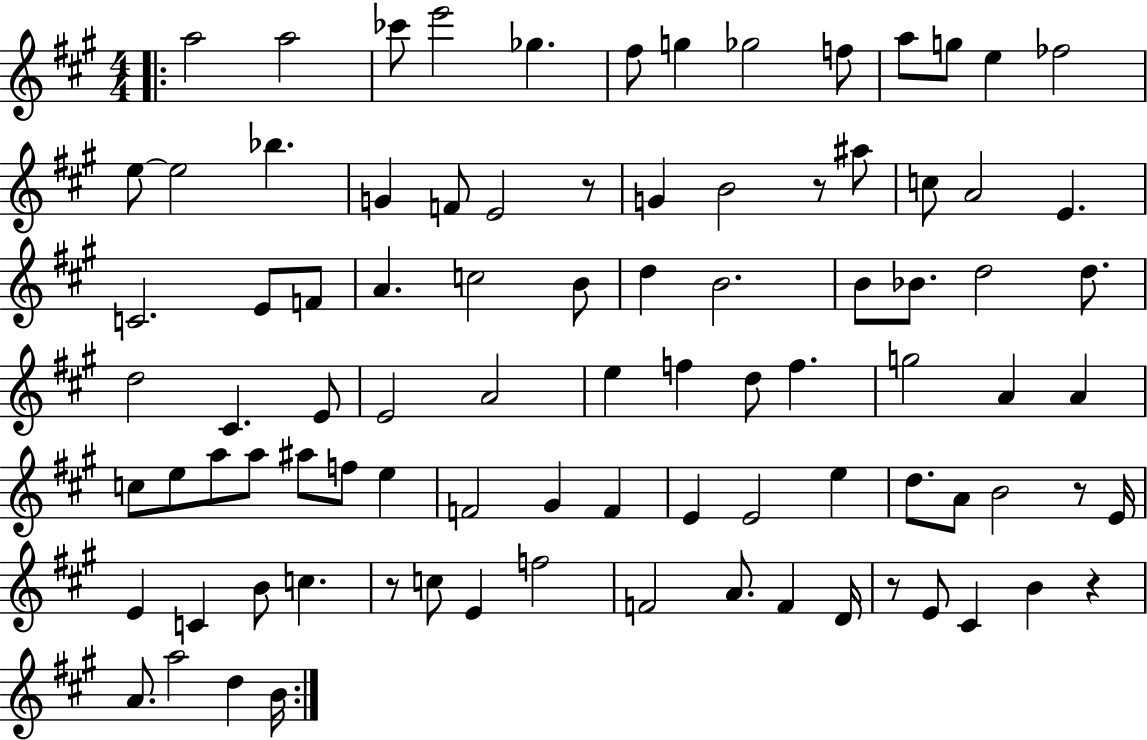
{
  \clef treble
  \numericTimeSignature
  \time 4/4
  \key a \major
  \repeat volta 2 { \bar ".|:" a''2 a''2 | ces'''8 e'''2 ges''4. | fis''8 g''4 ges''2 f''8 | a''8 g''8 e''4 fes''2 | \break e''8~ e''2 bes''4. | g'4 f'8 e'2 r8 | g'4 b'2 r8 ais''8 | c''8 a'2 e'4. | \break c'2. e'8 f'8 | a'4. c''2 b'8 | d''4 b'2. | b'8 bes'8. d''2 d''8. | \break d''2 cis'4. e'8 | e'2 a'2 | e''4 f''4 d''8 f''4. | g''2 a'4 a'4 | \break c''8 e''8 a''8 a''8 ais''8 f''8 e''4 | f'2 gis'4 f'4 | e'4 e'2 e''4 | d''8. a'8 b'2 r8 e'16 | \break e'4 c'4 b'8 c''4. | r8 c''8 e'4 f''2 | f'2 a'8. f'4 d'16 | r8 e'8 cis'4 b'4 r4 | \break a'8. a''2 d''4 b'16 | }
}